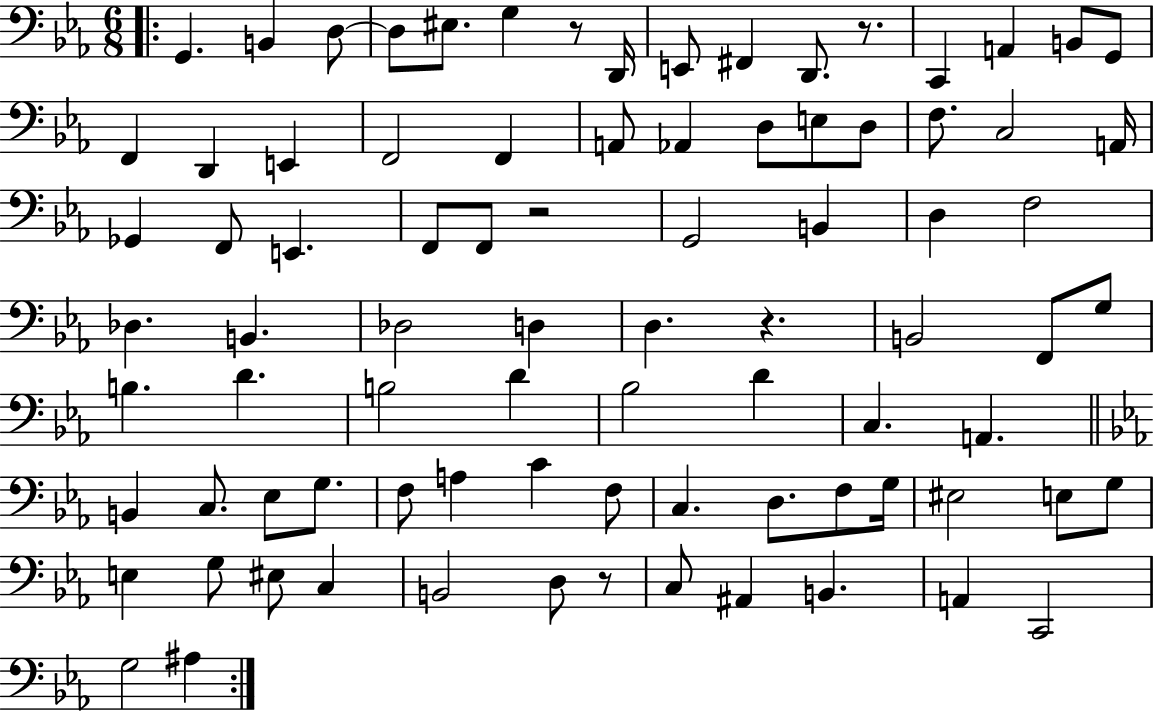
G2/q. B2/q D3/e D3/e E#3/e. G3/q R/e D2/s E2/e F#2/q D2/e. R/e. C2/q A2/q B2/e G2/e F2/q D2/q E2/q F2/h F2/q A2/e Ab2/q D3/e E3/e D3/e F3/e. C3/h A2/s Gb2/q F2/e E2/q. F2/e F2/e R/h G2/h B2/q D3/q F3/h Db3/q. B2/q. Db3/h D3/q D3/q. R/q. B2/h F2/e G3/e B3/q. D4/q. B3/h D4/q Bb3/h D4/q C3/q. A2/q. B2/q C3/e. Eb3/e G3/e. F3/e A3/q C4/q F3/e C3/q. D3/e. F3/e G3/s E#3/h E3/e G3/e E3/q G3/e E#3/e C3/q B2/h D3/e R/e C3/e A#2/q B2/q. A2/q C2/h G3/h A#3/q